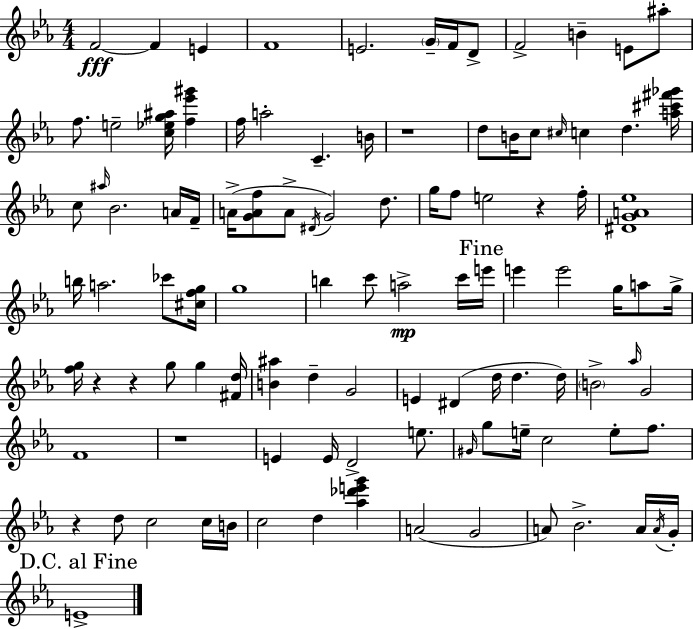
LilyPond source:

{
  \clef treble
  \numericTimeSignature
  \time 4/4
  \key c \minor
  f'2~\fff f'4 e'4 | f'1 | e'2. \parenthesize g'16-- f'16 d'8-> | f'2-> b'4-- e'8 ais''8-. | \break f''8. e''2-- <c'' ees'' g'' ais''>16 <f'' ees''' gis'''>4 | f''16 a''2-. c'4.-- b'16 | r1 | d''8 b'16 c''8 \grace { cis''16 } c''4 d''4. <a'' cis''' fis''' ges'''>16 | \break c''8 \grace { ais''16 } bes'2. a'16 f'16-- | a'16->( <g' a' f''>8 a'8-> \acciaccatura { dis'16 }) g'2 d''8. | g''16 f''8 e''2 r4 f''16-. | <dis' g' a' ees''>1 | \break b''16 a''2. ces'''8 <cis'' f'' g''>16 | g''1 | b''4 c'''8 a''2->\mp c'''16 e'''16 | \once \override Score.RehearsalMark.break-visibility = #begin-of-line-invisible \once \override Score.RehearsalMark.self-alignment-X = #RIGHT \mark "Fine" e'''4 e'''2 g''16 a''8 g''16-> | \break <f'' g''>16 r4 r4 g''8 g''4 <fis' d''>16 | <b' ais''>4 d''4-- g'2 | e'4 dis'4( d''16 d''4. d''16) | \parenthesize b'2-> \grace { aes''16 } g'2 | \break f'1 | r1 | e'4 e'16 d'2-> e''8. | \grace { gis'16 } g''8 e''16-- c''2 e''8-. f''8. | \break r4 d''8 c''2 c''16 b'16 | c''2 d''4 <aes'' des''' e''' g'''>4 | a'2( g'2 | a'8) bes'2.-> a'16 \acciaccatura { a'16 } g'16-. | \break e'1-> | \once \override Score.RehearsalMark.break-visibility = #begin-of-line-invisible \once \override Score.RehearsalMark.self-alignment-X = #RIGHT \mark "D.C. al Fine" \bar "|."
}